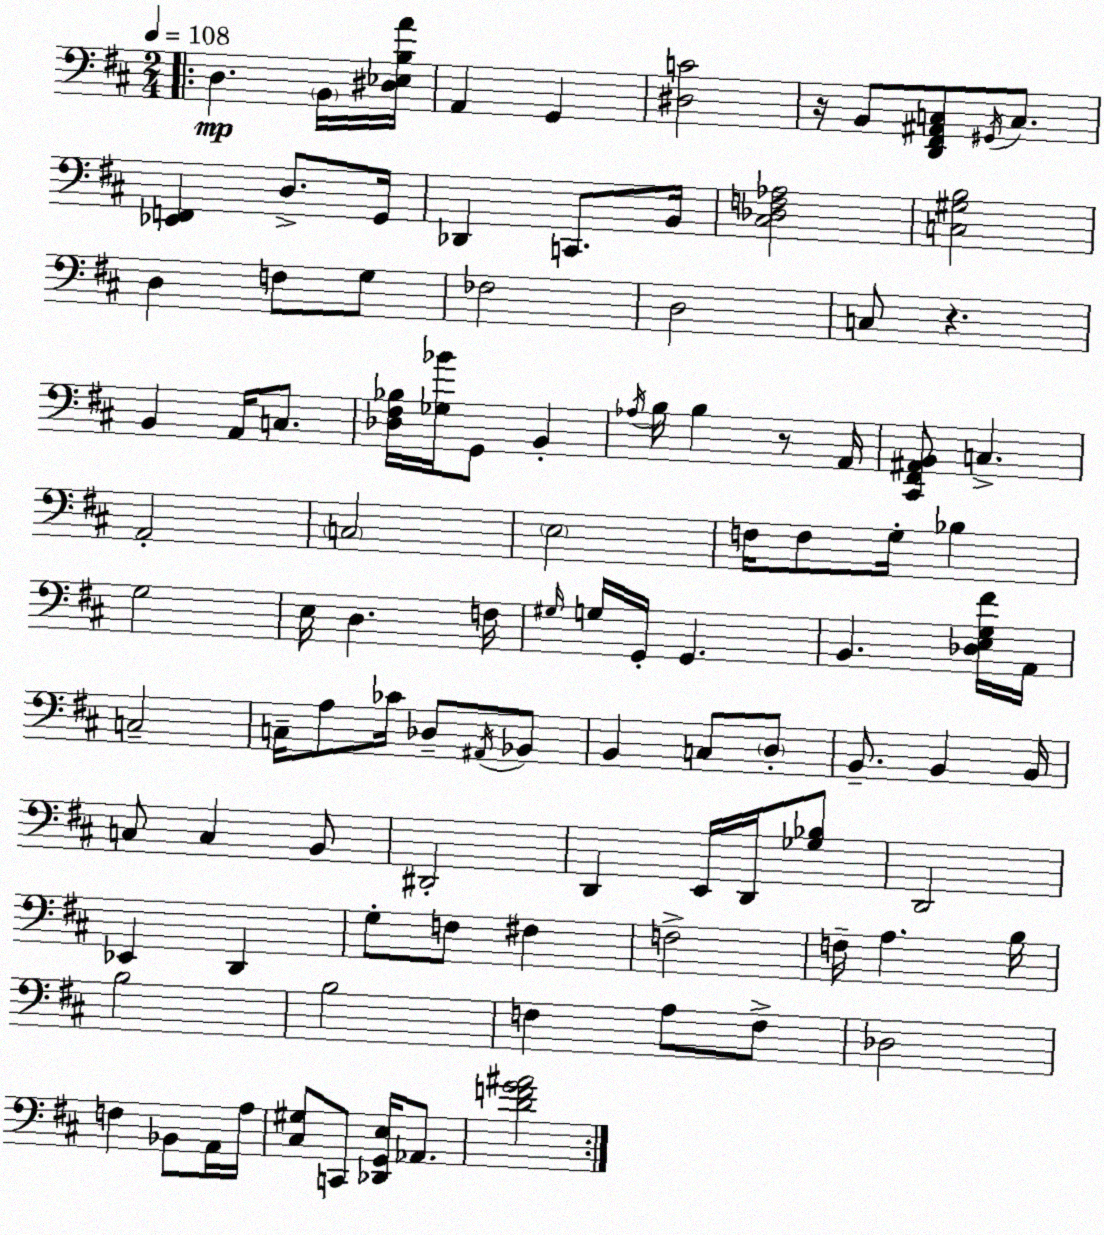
X:1
T:
M:2/4
L:1/8
Q:1/4=108
K:D clef=bass
|: !mp!D,3 B,,/2 [^D,_E,B,A]/2 | A,,2 G,,2 | [^D,=C]4 | z/2 B,, [D,,F,,^A,,=C,] {/^G,,/2} =C,3/2 |
[_E,,=F,,]2 !accent!D,3/2 G,,/2 | _D,,2 =C,,3/2 B,,/2 | [C,_D,=F,_A,]4 | [=C,^G,B,]4 |
D,2 =F, G, | _F,4 | D,4 | =C, z3 |
B,,2 A,,/2 =C,3/2 | [_D,F,_B,]/2 [_G,_B]/2 =G,, .=B,,2 | {/_A,/2} B,/2 B,2 z =A,,/2 | [C,,F,,^A,,B,,] !accent!=C,3 |
.A,,4 | =C,4 | E,4 | =F,/2 =F, .G,/2 _B,2 |
G,4 | E,/2 D,3 =F,/2 | {^G,/2} =G,/2 .=G,,/2 =G,,3 | B,,3 [_D,E,G,F]/2 A,,/2 |
!tenuto!=C,4 | !tenuto!=C,/2 A, _C/2 !tenuto!_D, {/^A,,/2} _B,, | B,,2 =C, .D, | !tenuto!B,,3/2 B,,2 B,,/2 |
=C, =C,2 B,, | .^D,,4 | D,,2 E,,/2 D,,/2 [_G,_B,] | D,,4 |
_E,,2 D,,2 | .G, =F, ^F,2 | !accent!=F,4 | !tenuto!=F,/2 A,3 B,/2 |
B,4 | B,4 | =F,2 A, !accent!=F, | _D,4 |
=F,2 _B,, A,,/2 A,/2 | [C,^G,] =C,, [_D,,=G,,E,]/2 _A,,3/2 | [D=FG^A]4 :|